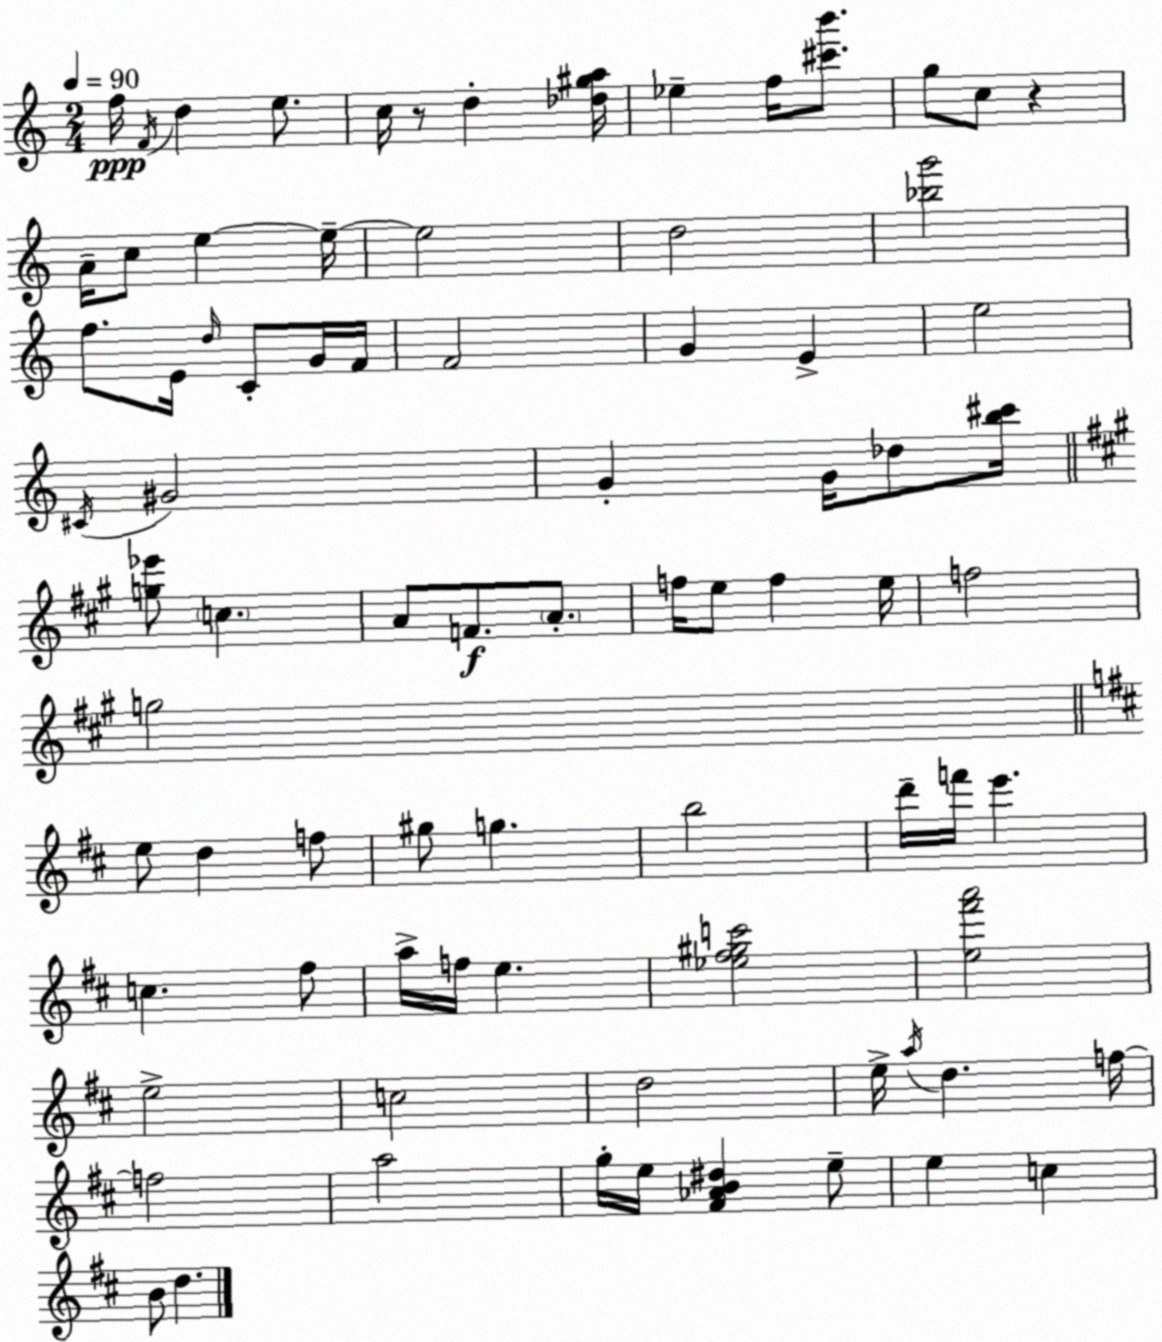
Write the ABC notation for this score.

X:1
T:
M:2/4
L:1/8
Q:1/4=90
K:Am
!ppp!f/2 {/F/2} d2 e3/2 | c/2 z .d2 [_d^ga]/2 | !tenuto!_e2 f/2 [^c'b']3/2 | g c z2 |
!tenuto!A/2 c e2- !tenuto!e/2- | e4 | d4 | [_bg']4 |
f3/2 E/2 {d/2} .C G/2 F/2 | F4 | G2 !accent!E2 | e4 |
{/^C/2} ^G4 | .G2 G/2 _d [b^c']/2 ||
K:A
[=g_e'] =c3 | A !f!=F3/2 .A3/2 | =f/2 e =f2 e/2 | =f4 |
=g4 ||
K:D
e d2 =f | ^g =g3 | b4 | !tenuto!d'/2 =f'/2 e'3 |
=c3 f | !accent!a/2 =f/2 e3 | [_ef^g=c']4 | [ef'a']4 |
!accent!e4 | =c4 | d4 | !accent!e/2 {/a/2} d3 =f/2- |
=f4 | a4 | .g/2 e/2 [F_AB^d]2 !tenuto!e | e2 =c2 |
B d3 |]